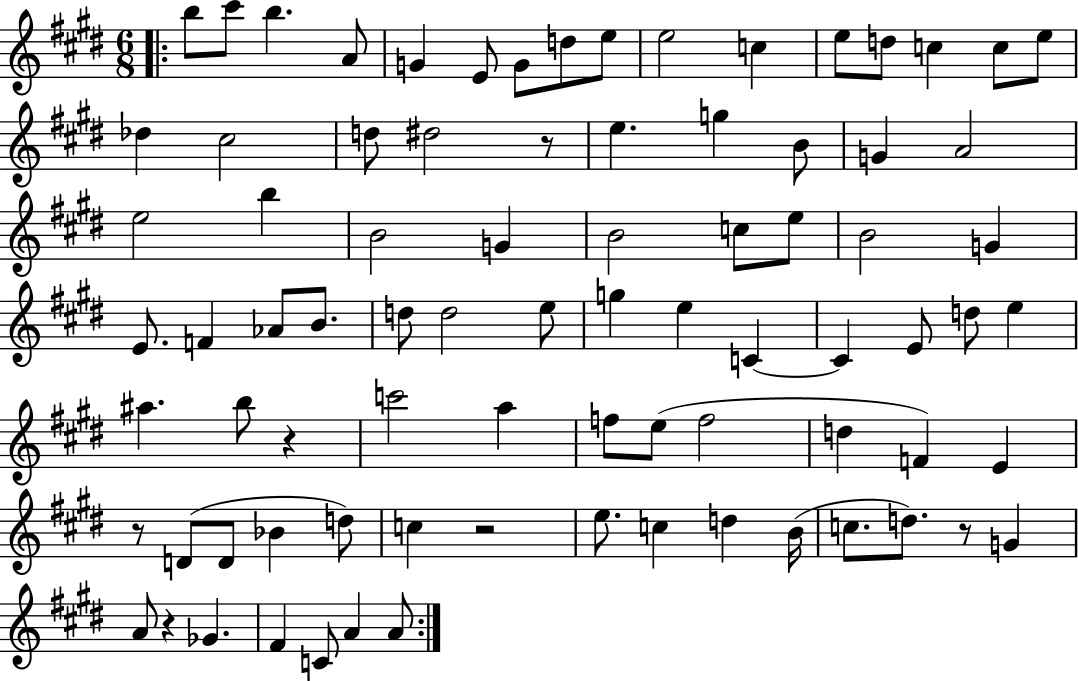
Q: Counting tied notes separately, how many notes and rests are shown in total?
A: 82